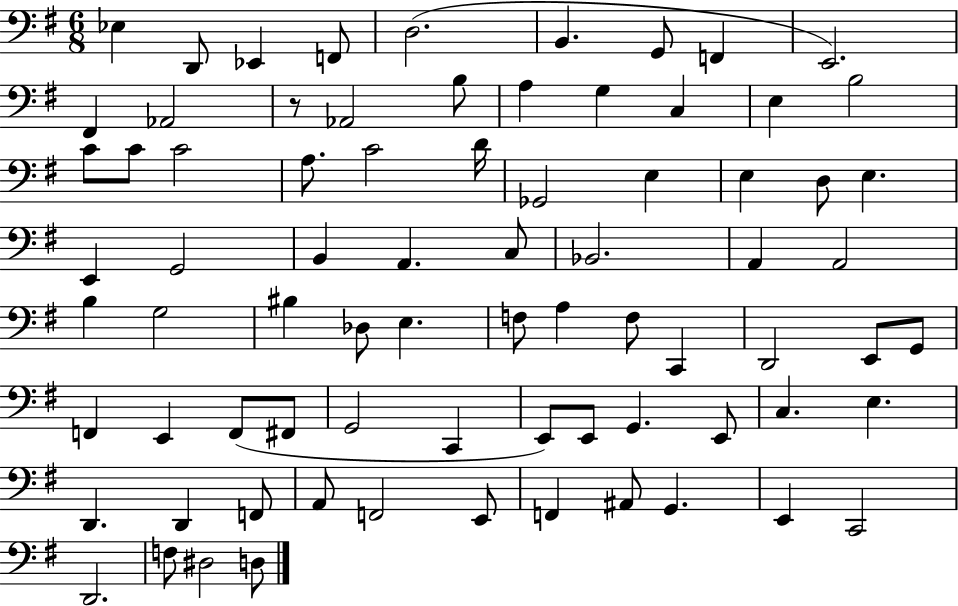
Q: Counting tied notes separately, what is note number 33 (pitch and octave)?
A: A2